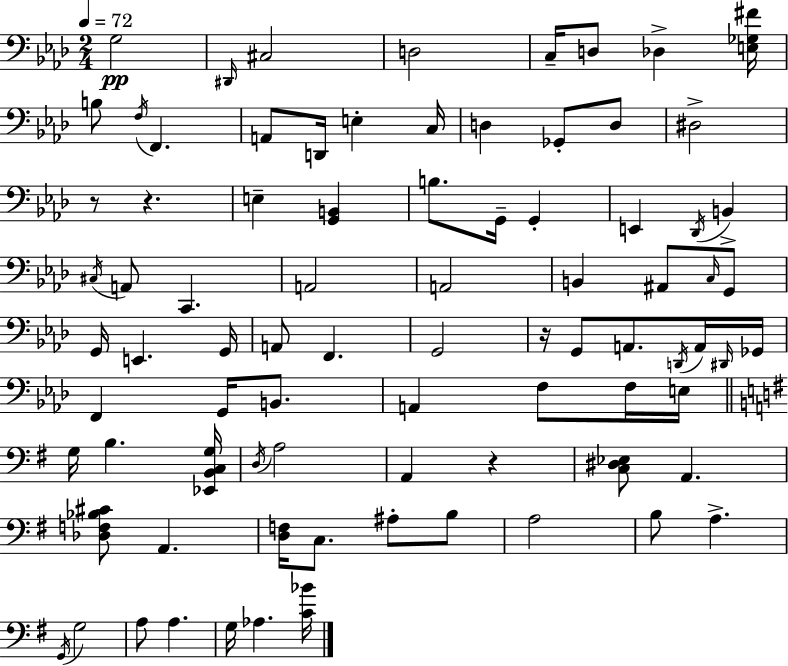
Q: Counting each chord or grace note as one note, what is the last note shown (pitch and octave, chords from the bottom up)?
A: [C4,Bb4]